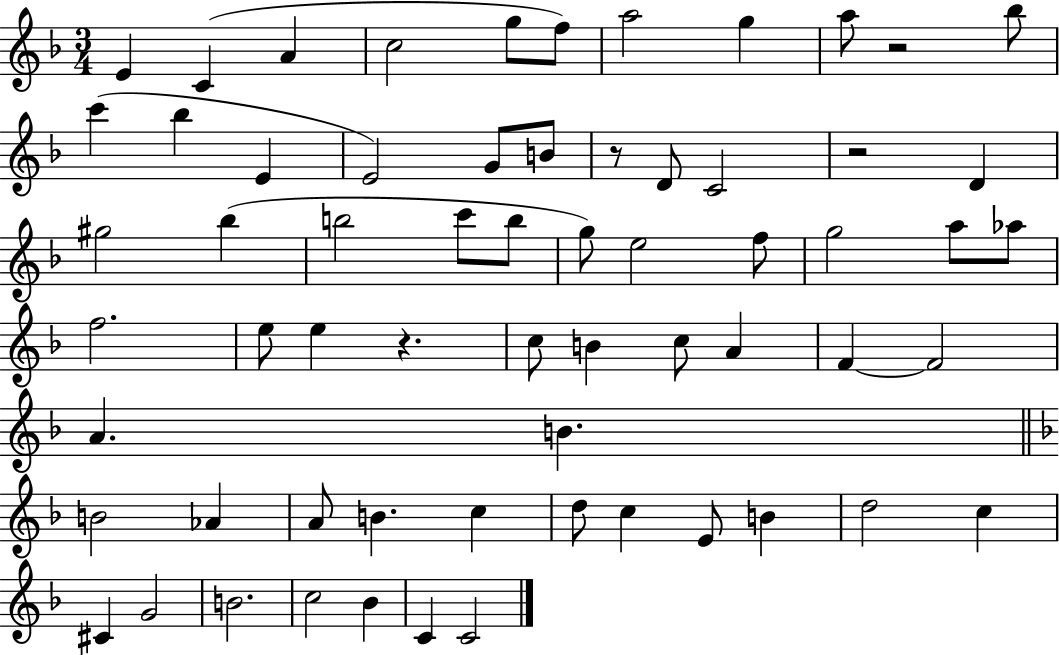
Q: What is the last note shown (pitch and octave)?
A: C4